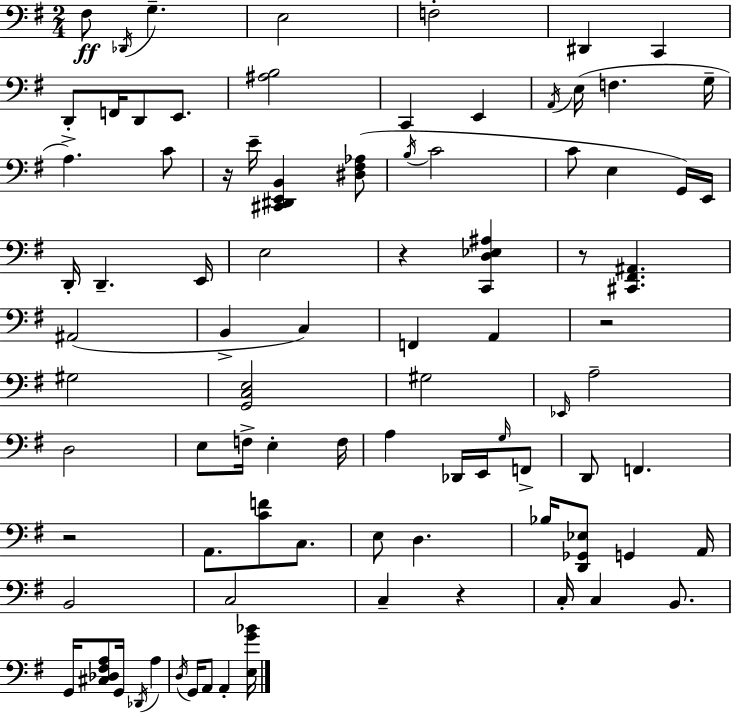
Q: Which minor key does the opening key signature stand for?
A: E minor